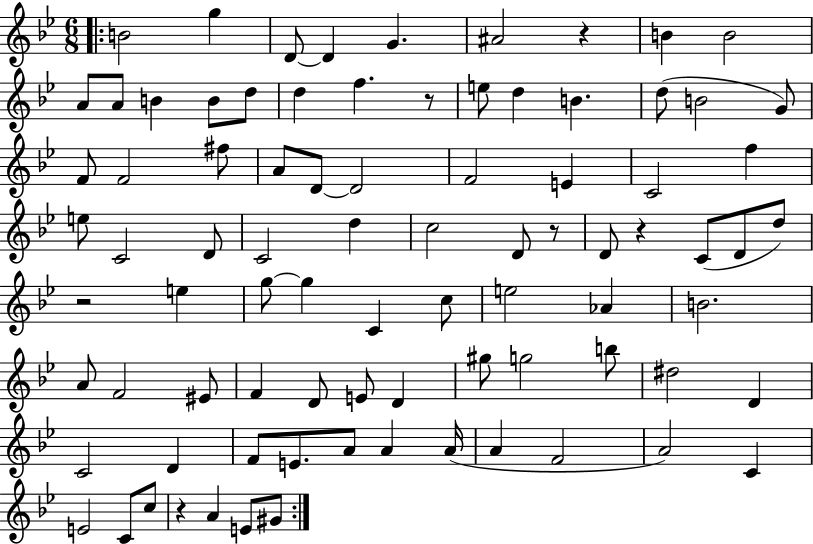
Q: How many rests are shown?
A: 6